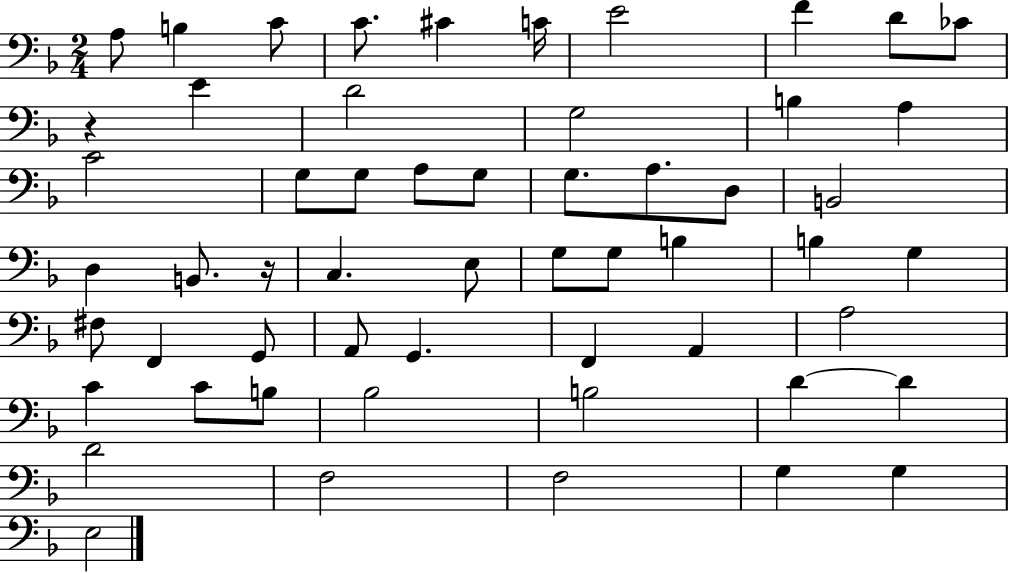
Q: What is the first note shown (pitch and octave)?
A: A3